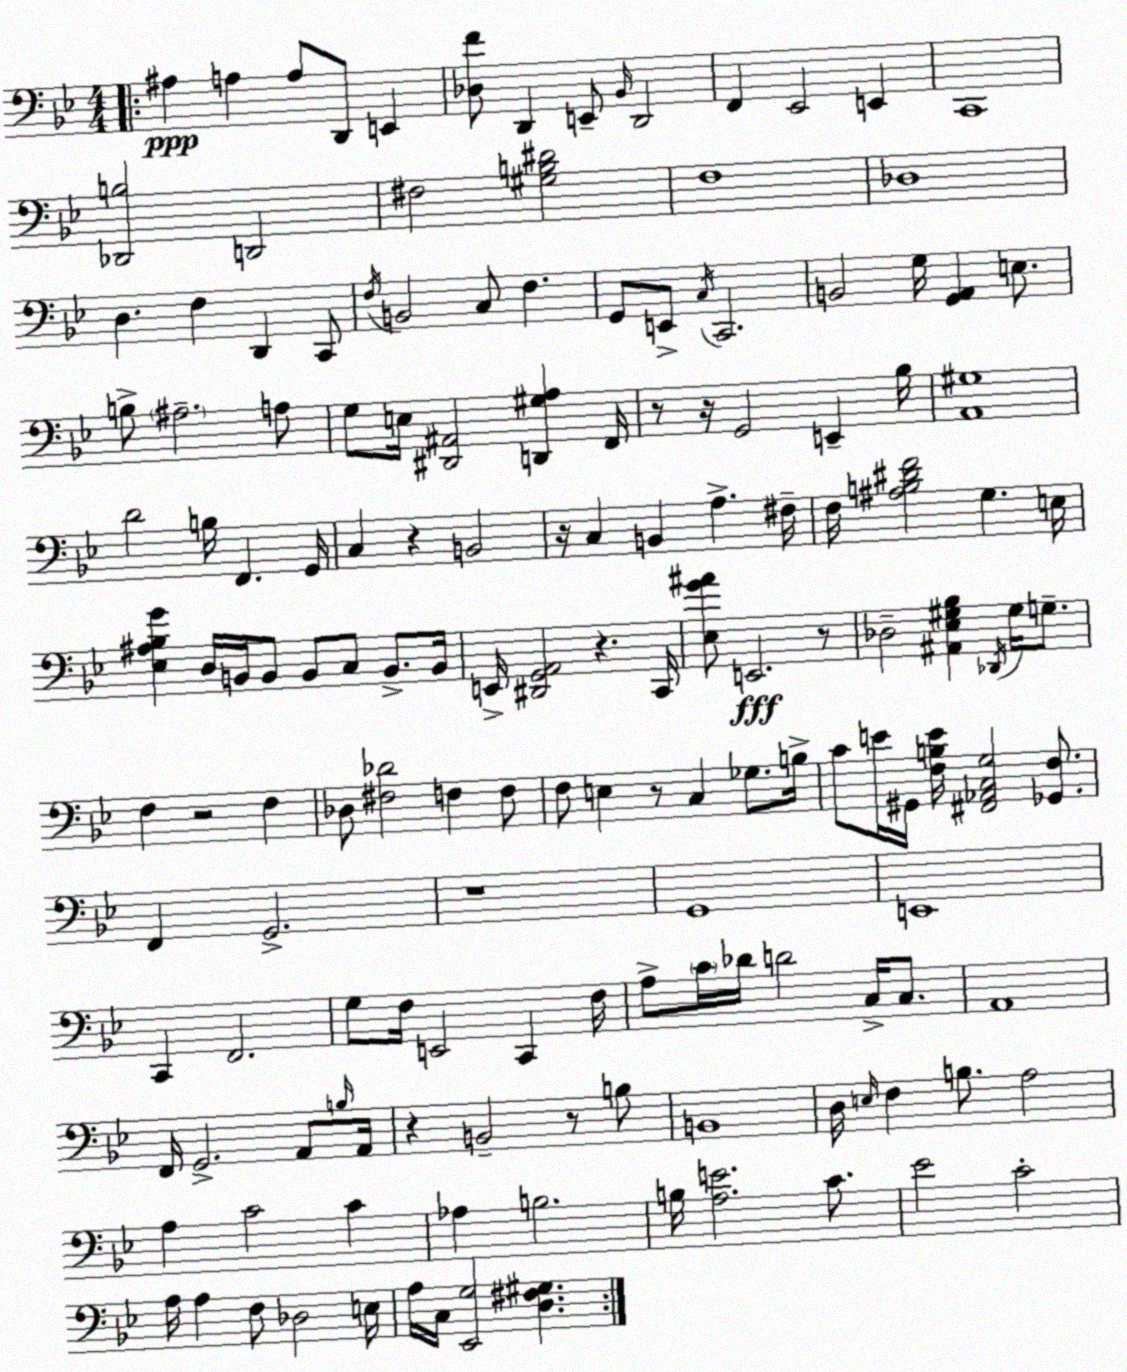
X:1
T:
M:4/4
L:1/8
K:Gm clef=bass
|: !ppp!^A,2 =A,2 =A, D,, =E,,2 | [_D,F] =D,,2 !tenuto!=E,, {B,,/2} =D,,4 | F,,2 E,,4 =E,,2 | C,,8 |
[_D,,=B,]4 =D,,4 | ^F,4 [^G,=B,^D]4 | F,8 | _D,8 |
D,3 F,2 D,,2 C,, | {/F,/2} =B,,4 C, F,3 | G,, !accent!=E,, {/C,/2} C,,6 | =B,,4 G,/2 [G,,A,,]2 =E,3/2 |
!accent!=B, !tenuto!^A,6 =A, | G, =E,/2 [^D,,^A,,]4 [=D,,^G,=A,]2 F,,/2 | z z/2 G,,4 !tenuto!=E,,2 B,/2 | [A,,^G,]8 |
D4 =B,/2 F,,3 G,,/2 | C,2 z2 =B,,4 | z/2 C,2 =B,,2 !accent!A,3 !tenuto!^F,/2 | F,/2 [^A,=B,^DF]4 G,3 =E,/2 |
[E,^A,B,G]2 D,/2 =B,,/2 =B,, =B,, C, !accent!=B,,3/2 =B,,/2 | !accent!=E,,/2 [^D,,G,,A,,]4 z3 C,,/2 | [E,G^A] !fff!=E,,6 z | !tenuto!_D,4 [^A,,E,^G,B,]2 {/_D,,/2} ^G,/2 !tenuto!=G,3/2 |
F,2 z4 F,2 | _D, [^F,_D]4 =F,2 =F, | F, =E,2 z C,2 _G,3/2 !accent!=B,/2 | C =E/2 ^G,,/2 [F,=B,=E]/2 [^F,,_A,,C,=G,]4 [_G,,=F,]3/2 |
F,,2 !accent!G,,6 | z8 | G,,8 | =E,,8 |
C,,2 F,,6 | G, F,/2 =E,,4 C,,2 F,/2 | !accent!A, C/2 _D/2 =D4 !accent!C,/2 C,3/2 | A,,8 |
F,,/2 !accent!G,,6 A,, {=B,/2} A,,/2 | z2 !tenuto!=B,,4 z =B, | =B,,8 | D,/2 {=E,/2} F,2 =B,3/2 A,4 |
A,2 C4 C2 | _A,2 =B,6 | =B,/2 [A,=E]6 C3/2 | E4 .C4 |
A,/2 A,2 F, _D,4 =E,/2 | A,/2 C,/2 [E,,G,]4 [D,^F,^G,]3 :|